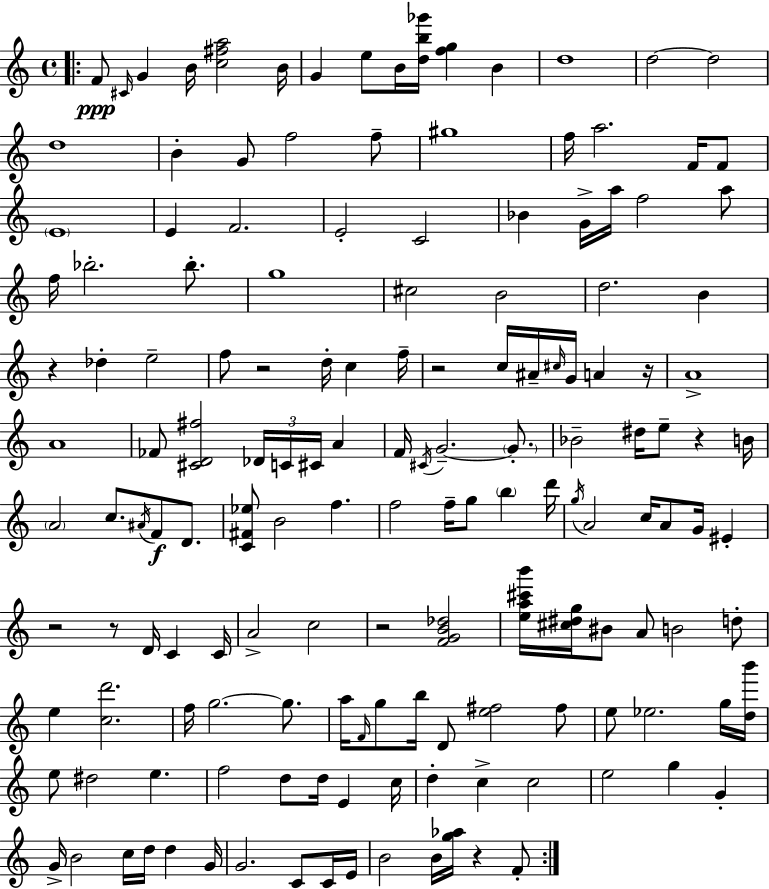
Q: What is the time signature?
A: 4/4